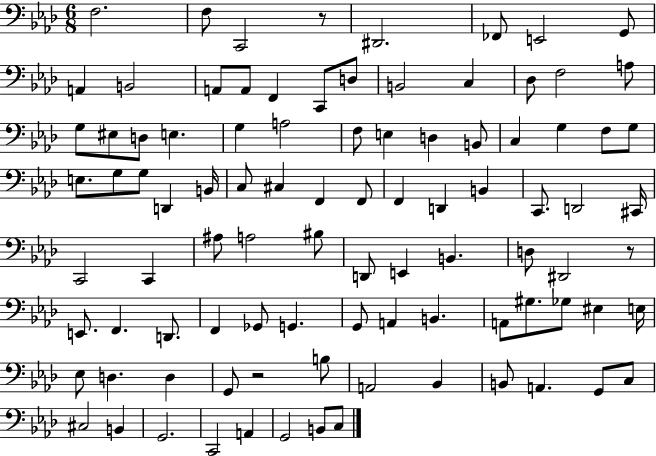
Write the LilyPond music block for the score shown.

{
  \clef bass
  \numericTimeSignature
  \time 6/8
  \key aes \major
  f2. | f8 c,2 r8 | dis,2. | fes,8 e,2 g,8 | \break a,4 b,2 | a,8 a,8 f,4 c,8 d8 | b,2 c4 | des8 f2 a8 | \break g8 eis8 d8 e4. | g4 a2 | f8 e4 d4 b,8 | c4 g4 f8 g8 | \break e8. g8 g8 d,4 b,16 | c8 cis4 f,4 f,8 | f,4 d,4 b,4 | c,8. d,2 cis,16 | \break c,2 c,4 | ais8 a2 bis8 | d,8 e,4 b,4. | d8 dis,2 r8 | \break e,8. f,4. d,8. | f,4 ges,8 g,4. | g,8 a,4 b,4. | a,8 gis8. ges8 eis4 e16 | \break ees8 d4. d4 | g,8 r2 b8 | a,2 bes,4 | b,8 a,4. g,8 c8 | \break cis2 b,4 | g,2. | c,2 a,4 | g,2 b,8 c8 | \break \bar "|."
}